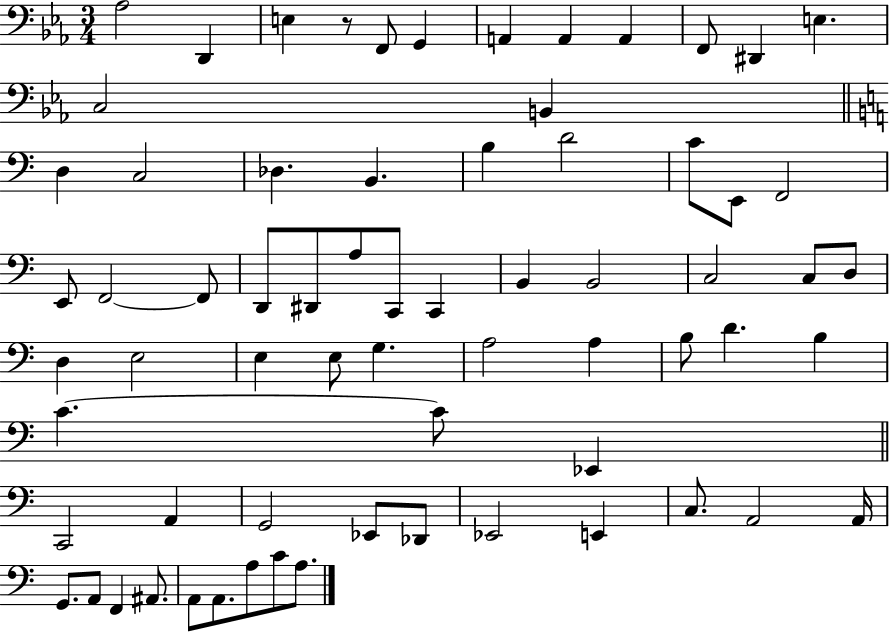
{
  \clef bass
  \numericTimeSignature
  \time 3/4
  \key ees \major
  aes2 d,4 | e4 r8 f,8 g,4 | a,4 a,4 a,4 | f,8 dis,4 e4. | \break c2 b,4 | \bar "||" \break \key a \minor d4 c2 | des4. b,4. | b4 d'2 | c'8 e,8 f,2 | \break e,8 f,2~ f,8 | d,8 dis,8 a8 c,8 c,4 | b,4 b,2 | c2 c8 d8 | \break d4 e2 | e4 e8 g4. | a2 a4 | b8 d'4. b4 | \break c'4.~ c'8 ees,4 | \bar "||" \break \key c \major c,2 a,4 | g,2 ees,8 des,8 | ees,2 e,4 | c8. a,2 a,16 | \break g,8. a,8 f,4 ais,8. | a,8 a,8. a8 c'8 a8. | \bar "|."
}